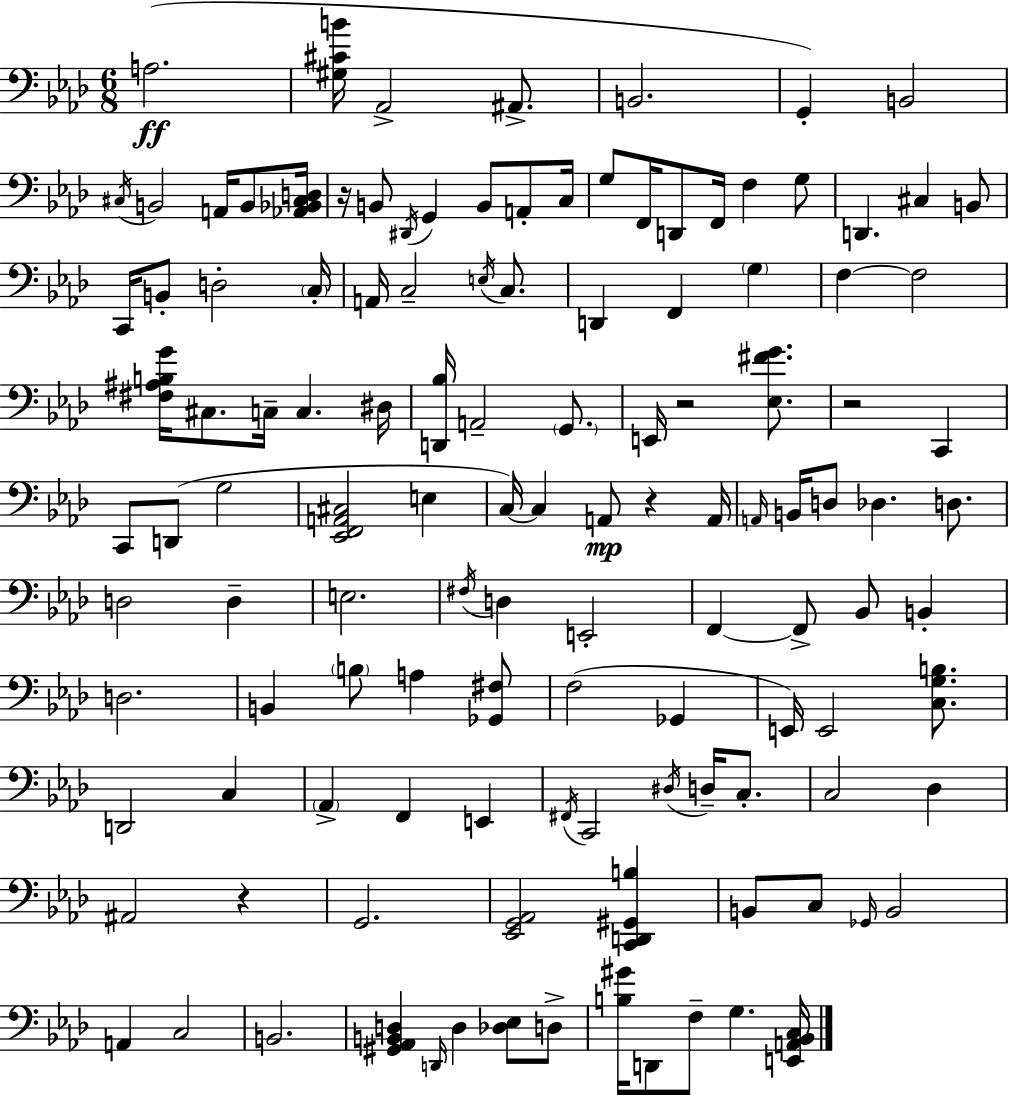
X:1
T:
M:6/8
L:1/8
K:Ab clef=bass
(!ff!=A,6 | [^G,^C=B]/2 !accent!A,,4 !accent!^A,,3/2 | =B,,6 | .G,,2) =B,,4 |
{/^C,/2} =B,,4 =A,,/2 =B,, [_A,,_B,,^C,=D,]/2 | z/2 =B,, {/^D,,/2} G,,2 =B,, .=A,, C,/2 | G, F,,/2 =D,, F,,/2 F,2 G, | =D,,3 ^C,2 =B,, |
C,,/2 .=B,, .=D,4 .C,/2 | =A,,/2 !tenuto!C,4 {/=E,/2} C,3/2 | =D,,2 F,,2 G,2 | F,2- F,4 |
[^F,^A,=B,G]/2 ^C,3/2 !tenuto!=C,/2 =C,3 ^D,/2 | [=D,,B,]/2 !tenuto!=A,,4 G,,3/2 | =E,,/2 z4 [_E,^FG]3/2 | z4 C,,2 |
C,, (=D,, G,4 | [E,,F,,=A,,^C,]4 =E,2 | C,/2-) C,2 !mp!=A,, z2 =A,,/2 | {=A,,/2} =B,,/2 =D, _D,3 =D,3/2 |
=D,4 !tenuto!=D,2 | =E,6 | {/^F,/2} =D,2 .=E,,4 | F,,2- !accent!F,, B,, .=B,,2 |
=D,6 | =B,,2 =B, =A,2 [_G,,^F,] | (F,4 _G,,2 | =E,,/2) =E,,4 [C,G,=B,]3/2 |
=D,,4 C,2 | !accent!A,,2 F,,2 =E,,2 | {/^F,,/2} C,,4 {/^D,/2} !tenuto!=D,/2 .C,3/2 | C,4 D,2 |
^A,,4 z2 | G,,6 | [E,,G,,A,,]4 [C,,=D,,^G,,=B,]2 | =B,, C, {_G,,/2} =B,,4 |
=A,,2 C,4 | =B,,6 | [^G,,A,,=B,,=D,]2 {=D,,/2} =D,2 [_D,E,] !accent!=D, | [=B,^G]/2 =D,, !tenuto!F, =G,3 [=E,,=A,,_B,,C,]/2 |]